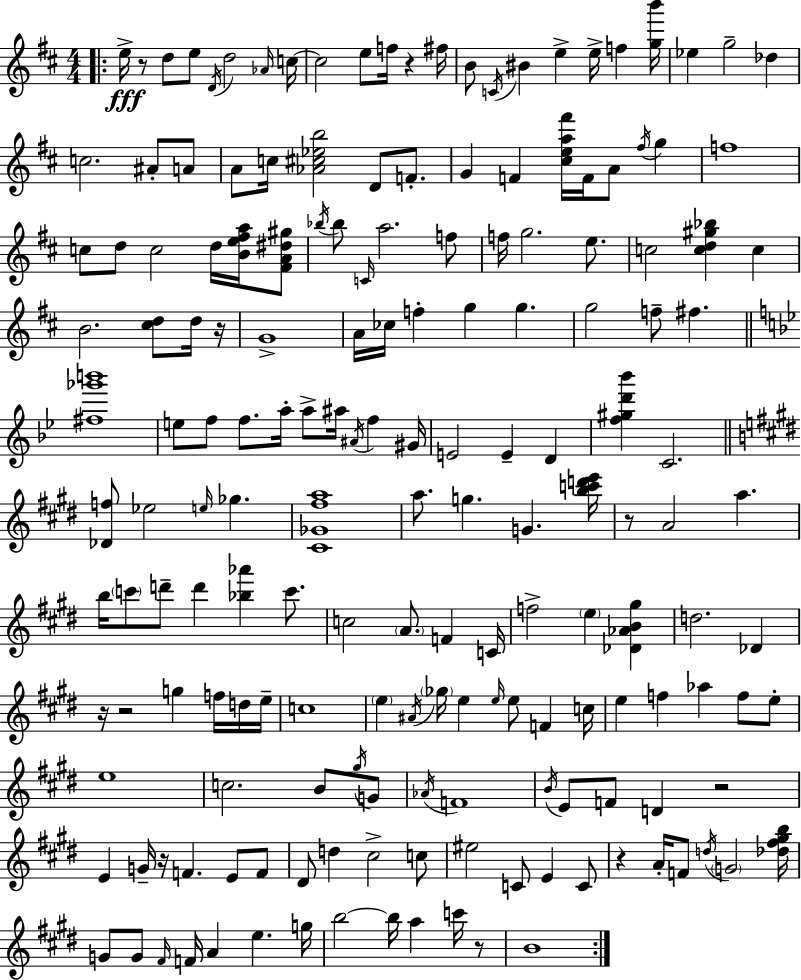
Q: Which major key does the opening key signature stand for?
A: D major